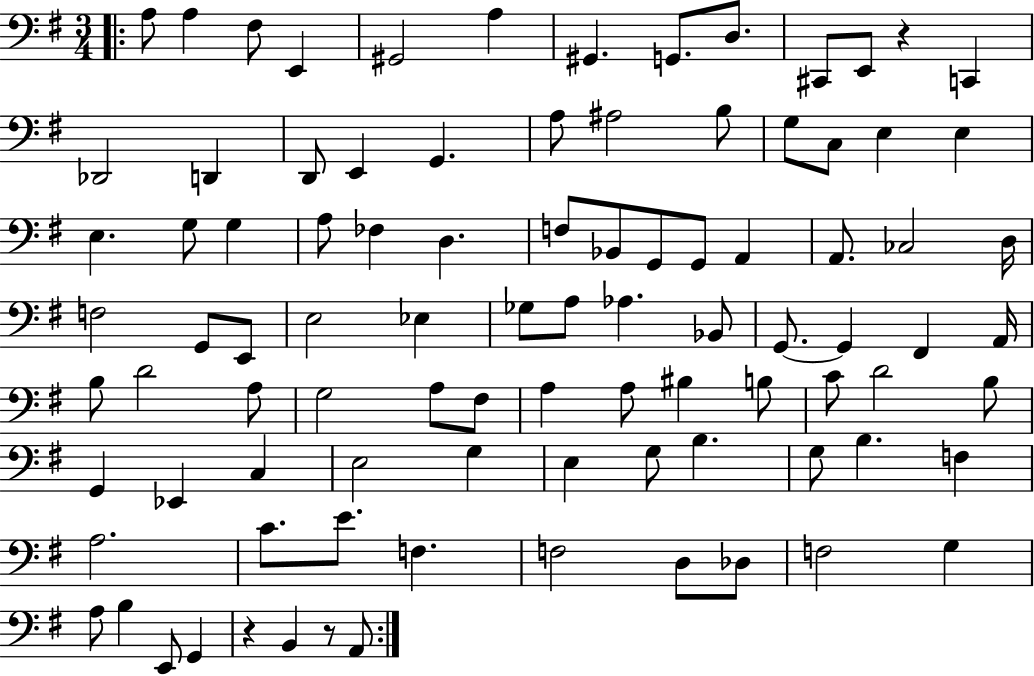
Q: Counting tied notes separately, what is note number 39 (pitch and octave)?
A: F3